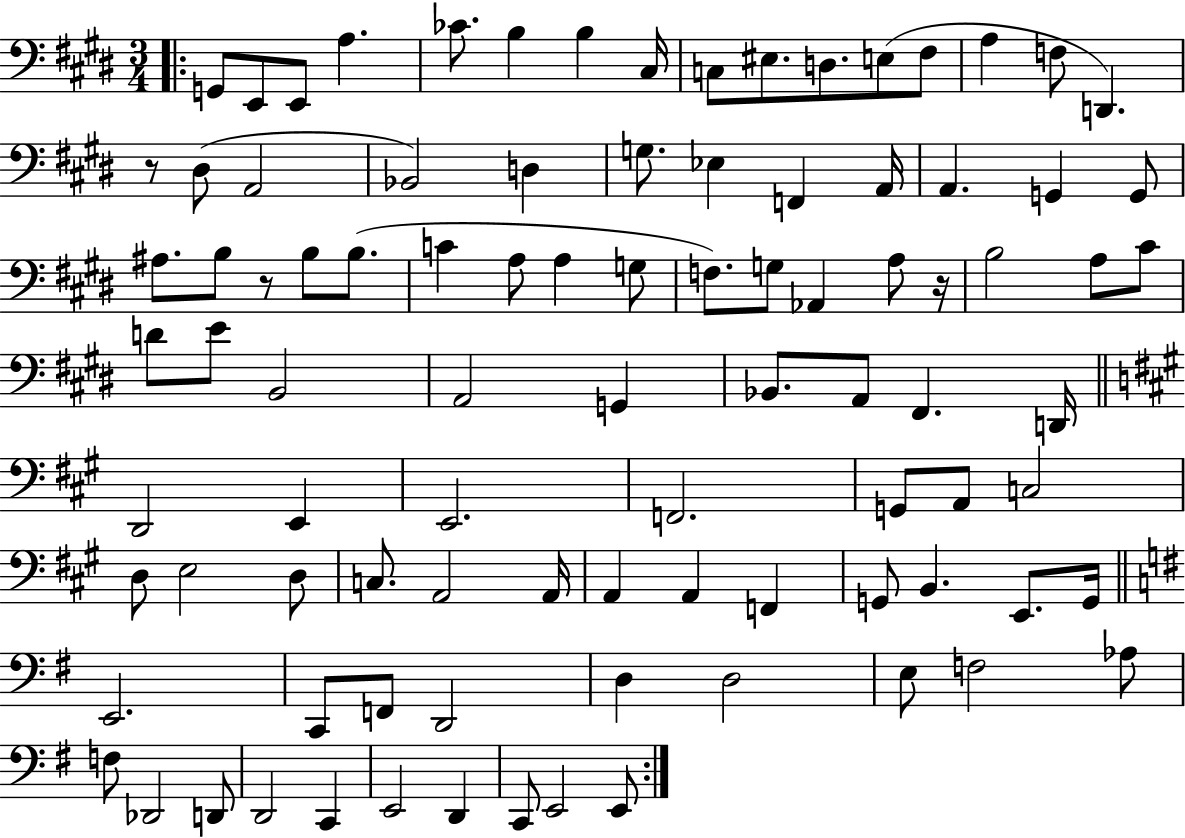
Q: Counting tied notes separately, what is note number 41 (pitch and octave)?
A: A3